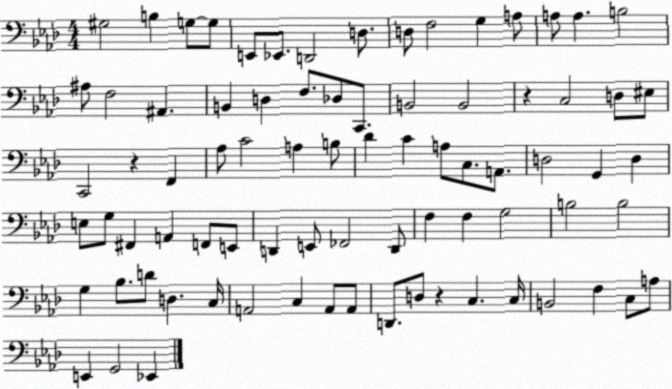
X:1
T:
M:4/4
L:1/8
K:Ab clef=bass
^G,4 =B,2 =G,- =G, | =E,, _E,,3/2 =D,,4 =D,3/2 | =D, F,4 G,2 =A, | =A, =A,3 =B,4 |
^A, F,4 ^A,,3 | =B,,2 =D,2 F,3/2 _D, C,,3/2 | =B,,4 =B,,4 | z2 C,4 =D, ^E, |
C,,4 z2 F,,2 | A, C4 =A,2 =B, | D2 C2 =A, C,3/2 =A,,3/2 | =D,4 G,,2 =D,2 |
=E, G, ^F,,2 =A,,2 =F,, =E,, | =D,,2 =E,, _F,,4 =D,, | F,2 F,2 G,4 | =B,4 =B,4 |
G,2 B,3/2 =D =D,3 C,/2 | =A,,4 C,2 =A,, =A,, | =D,,3/2 =D, z2 C,3 C,/2 | =B,,4 F,2 C, =A, |
=E,,2 G,,4 _E,,2 |]